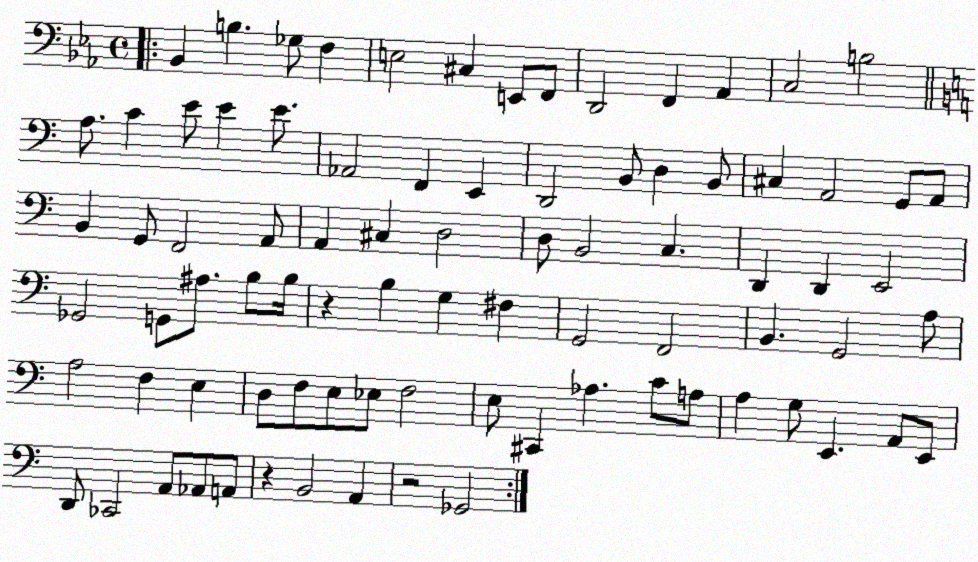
X:1
T:
M:C
L:1/8
K:Eb clef=bass
|: B,,2 =B,3 _G, F,2 | =E,4 ^C,2 =E,, F,, | D,,4 F,,2 A,,2 | C,4 =B,4 ||
K:Am clef=bass
A,3/2 C2 E E2 E3/2 | _A,,4 F,,2 E,,2 | D,,4 B,, D,2 B,, | ^C,2 A,,4 G,, A,, |
B,,2 G,, F,,4 A,, | A,,2 ^C,2 D,4 | D, B,,4 C,3 | D,,2 D,,2 E,,4 |
_G,,4 =G,, ^A,3/2 B, B,/2 | z2 B,2 G,2 ^F,2 | G,,4 F,,4 | B,,3 G,,4 A, |
A,4 F,2 E,2 | D, F, E, _E, F,4 | E, ^C,,2 _A,3 =C =A, | A,2 G, E,,3 A,, E,, |
D,, _C,,4 A,, _A,, =A,, | z2 B,,4 A,,2 | z4 _G,,4 :|